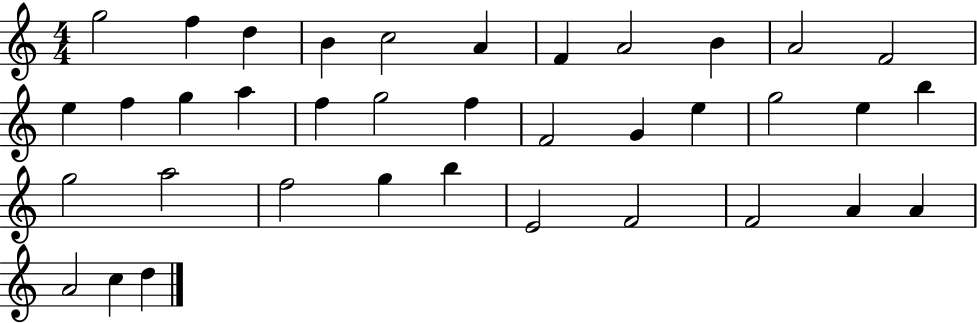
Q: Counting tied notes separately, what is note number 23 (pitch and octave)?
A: E5